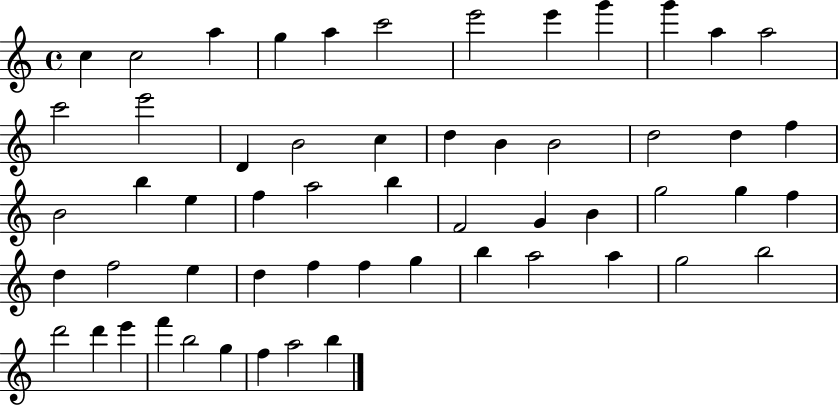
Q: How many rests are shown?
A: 0